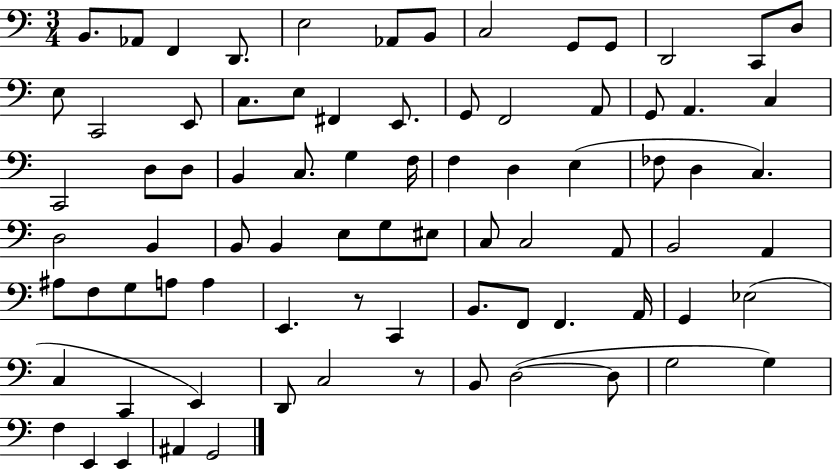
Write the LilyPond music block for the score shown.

{
  \clef bass
  \numericTimeSignature
  \time 3/4
  \key c \major
  b,8. aes,8 f,4 d,8. | e2 aes,8 b,8 | c2 g,8 g,8 | d,2 c,8 d8 | \break e8 c,2 e,8 | c8. e8 fis,4 e,8. | g,8 f,2 a,8 | g,8 a,4. c4 | \break c,2 d8 d8 | b,4 c8. g4 f16 | f4 d4 e4( | fes8 d4 c4.) | \break d2 b,4 | b,8 b,4 e8 g8 eis8 | c8 c2 a,8 | b,2 a,4 | \break ais8 f8 g8 a8 a4 | e,4. r8 c,4 | b,8. f,8 f,4. a,16 | g,4 ees2( | \break c4 c,4 e,4) | d,8 c2 r8 | b,8 d2~( d8 | g2 g4) | \break f4 e,4 e,4 | ais,4 g,2 | \bar "|."
}